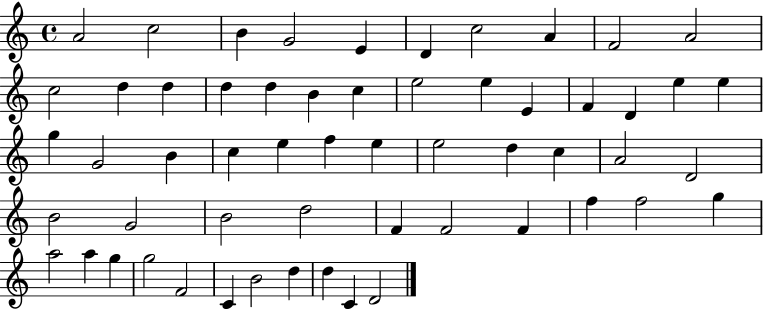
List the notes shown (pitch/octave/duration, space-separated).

A4/h C5/h B4/q G4/h E4/q D4/q C5/h A4/q F4/h A4/h C5/h D5/q D5/q D5/q D5/q B4/q C5/q E5/h E5/q E4/q F4/q D4/q E5/q E5/q G5/q G4/h B4/q C5/q E5/q F5/q E5/q E5/h D5/q C5/q A4/h D4/h B4/h G4/h B4/h D5/h F4/q F4/h F4/q F5/q F5/h G5/q A5/h A5/q G5/q G5/h F4/h C4/q B4/h D5/q D5/q C4/q D4/h